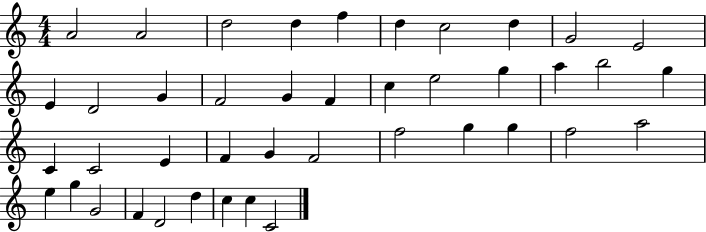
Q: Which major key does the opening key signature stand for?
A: C major